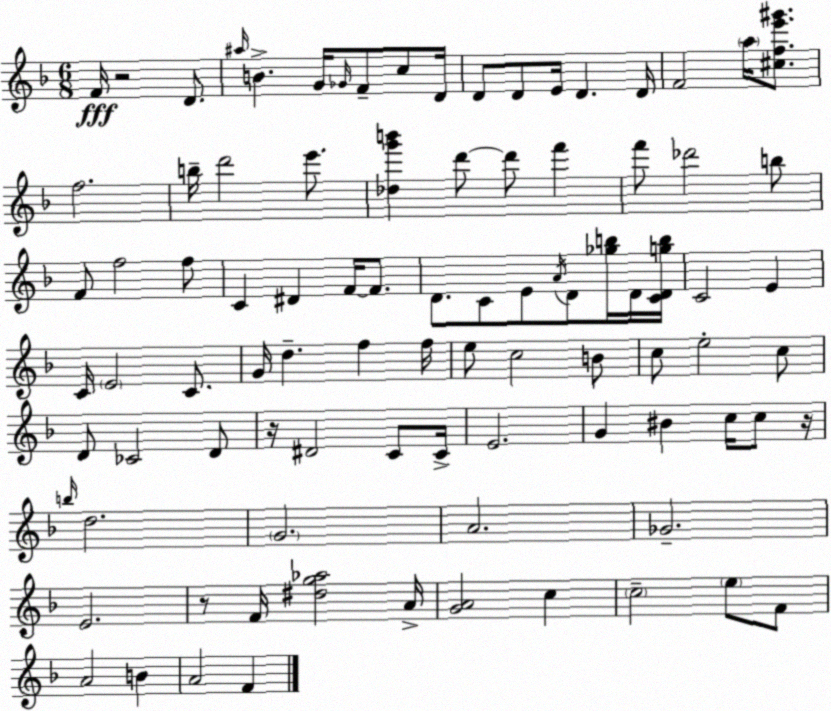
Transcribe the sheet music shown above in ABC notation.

X:1
T:
M:6/8
L:1/8
K:F
!fff!F/2 z4 D3/2 | {^a/2} !accent!=B3 G/2 {_G/2} !tenuto!F c D/2 | D D E/2 D3 D/2 | F4 a/2 [^cfe'^g']3/2 |
f6 | !tenuto!=b/2 d'4 e'3/2 | [_dg'=b']2 =d'- =d' f'2 | f' _d'4 =b |
F f4 f | C2 ^D2 F/2- F3/2 | D3/2 C E {/A/2} D [_g=b]/2 D/2 [CD=g=b]/2 | C4 E2 |
C/2 E4 C3/2 | G/2 !tenuto!d3 f2 f/2 | e c4 =B | c .e4 c |
D _C4 D | z/2 ^D4 C !accent!C/2 | E6 | G2 ^B2 c/2 c z/2 |
{=b/2} d6 | G6 | A6 | !tenuto!_G6 |
E6 | z F/2 [^dg_a]4 !accent!=A/2 | [GA]4 c2 | !tenuto!c4 e F |
A4 =B2 | A4 F2 |]